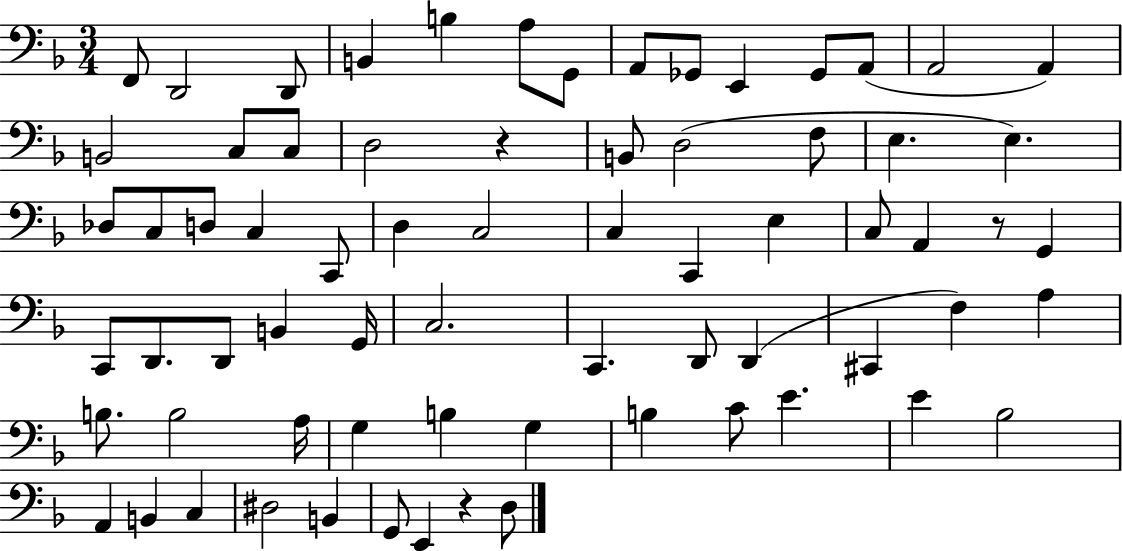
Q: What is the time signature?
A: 3/4